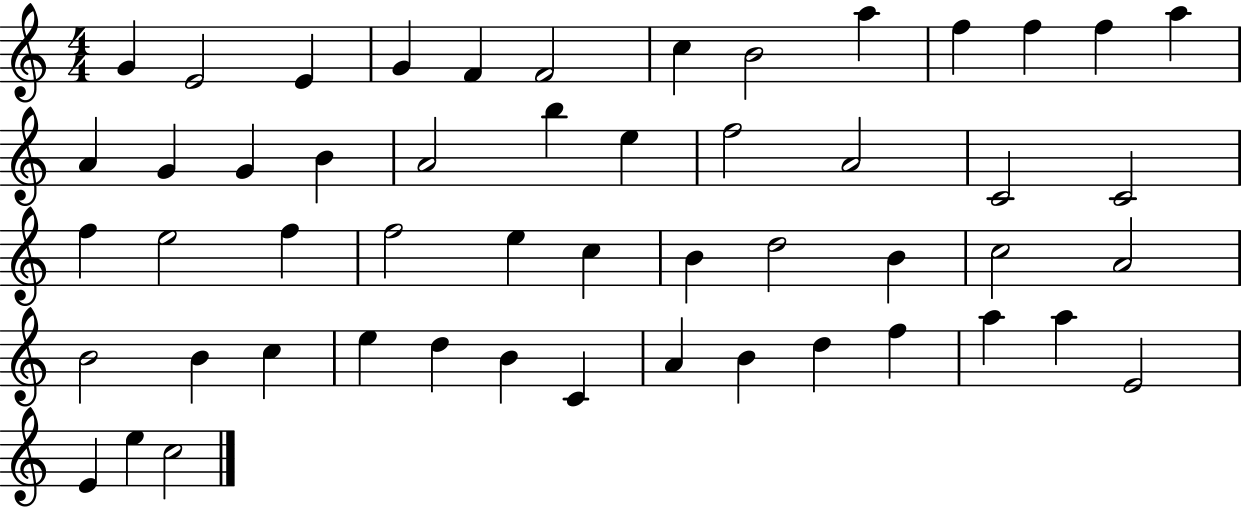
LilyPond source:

{
  \clef treble
  \numericTimeSignature
  \time 4/4
  \key c \major
  g'4 e'2 e'4 | g'4 f'4 f'2 | c''4 b'2 a''4 | f''4 f''4 f''4 a''4 | \break a'4 g'4 g'4 b'4 | a'2 b''4 e''4 | f''2 a'2 | c'2 c'2 | \break f''4 e''2 f''4 | f''2 e''4 c''4 | b'4 d''2 b'4 | c''2 a'2 | \break b'2 b'4 c''4 | e''4 d''4 b'4 c'4 | a'4 b'4 d''4 f''4 | a''4 a''4 e'2 | \break e'4 e''4 c''2 | \bar "|."
}